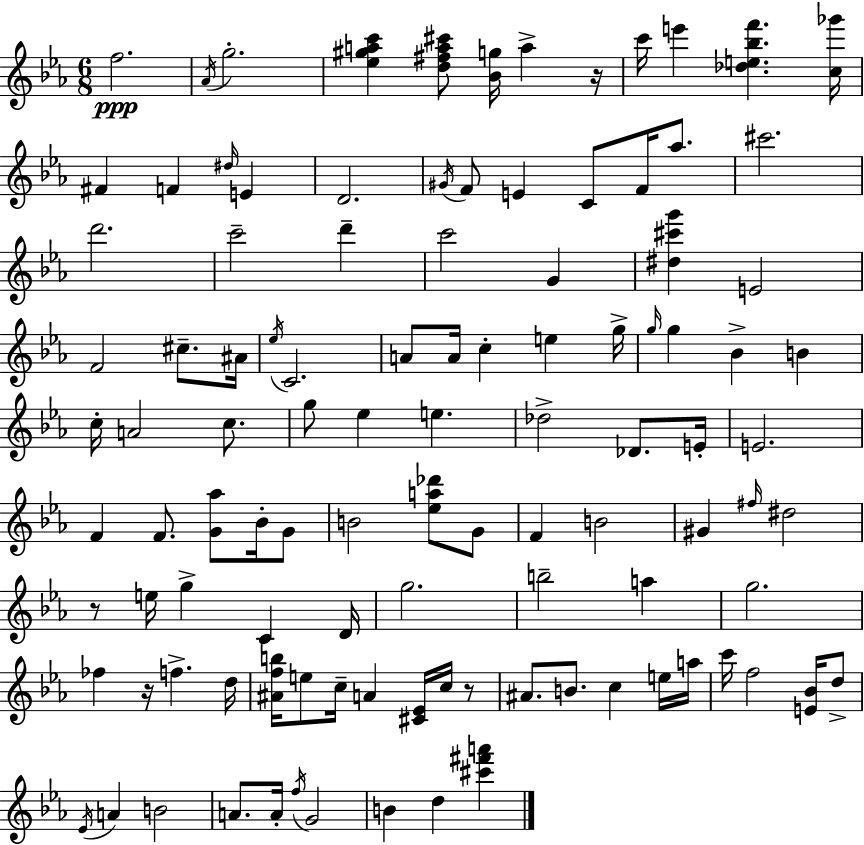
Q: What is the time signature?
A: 6/8